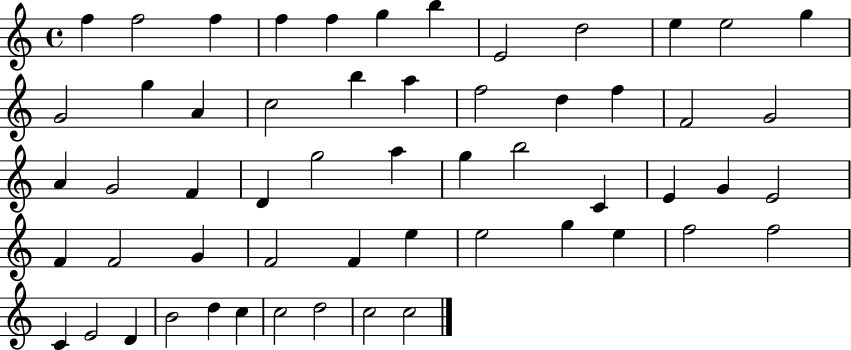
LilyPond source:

{
  \clef treble
  \time 4/4
  \defaultTimeSignature
  \key c \major
  f''4 f''2 f''4 | f''4 f''4 g''4 b''4 | e'2 d''2 | e''4 e''2 g''4 | \break g'2 g''4 a'4 | c''2 b''4 a''4 | f''2 d''4 f''4 | f'2 g'2 | \break a'4 g'2 f'4 | d'4 g''2 a''4 | g''4 b''2 c'4 | e'4 g'4 e'2 | \break f'4 f'2 g'4 | f'2 f'4 e''4 | e''2 g''4 e''4 | f''2 f''2 | \break c'4 e'2 d'4 | b'2 d''4 c''4 | c''2 d''2 | c''2 c''2 | \break \bar "|."
}